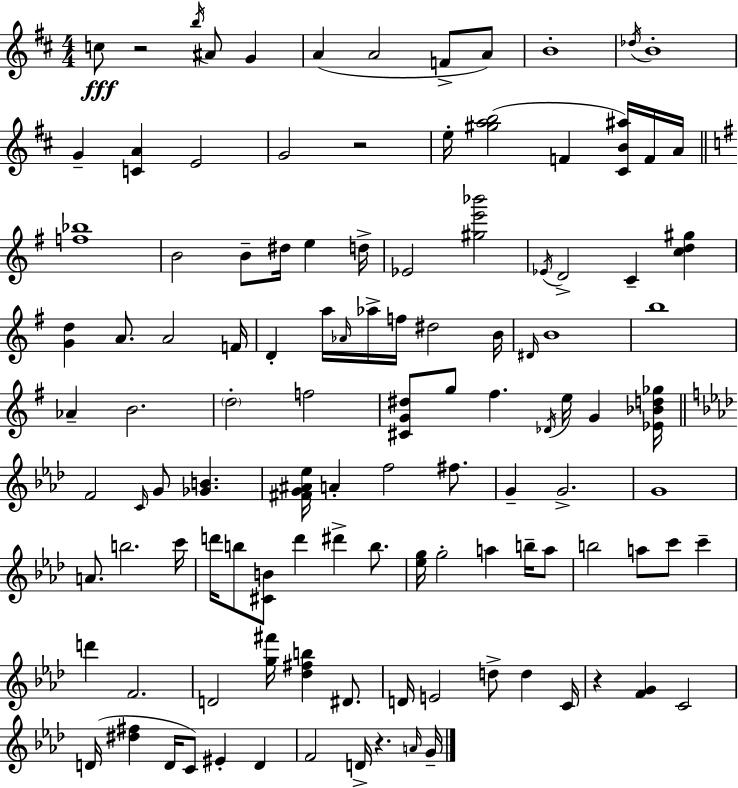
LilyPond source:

{
  \clef treble
  \numericTimeSignature
  \time 4/4
  \key d \major
  c''8\fff r2 \acciaccatura { b''16 } ais'8 g'4 | a'4( a'2 f'8-> a'8) | b'1-. | \acciaccatura { des''16 } b'1-. | \break g'4-- <c' a'>4 e'2 | g'2 r2 | e''16-. <gis'' a'' b''>2( f'4 <cis' b' ais''>16) f'16 a'16 | \bar "||" \break \key g \major <f'' bes''>1 | b'2 b'8-- dis''16 e''4 d''16-> | ees'2 <gis'' e''' bes'''>2 | \acciaccatura { ees'16 } d'2-> c'4-- <c'' d'' gis''>4 | \break <g' d''>4 a'8. a'2 f'16 | d'4-. a''16 \grace { aes'16 } aes''16-> f''16 dis''2 b'16 | \grace { dis'16 } b'1 | b''1 | \break aes'4-- b'2. | \parenthesize d''2-. f''2 | <cis' g' dis''>8 g''8 fis''4. \acciaccatura { des'16 } e''16 g'4 <ees' bes' d'' ges''>16 | \bar "||" \break \key f \minor f'2 \grace { c'16 } g'8 <ges' b'>4. | <fis' g' ais' ees''>16 a'4-. f''2 fis''8. | g'4-- g'2.-> | g'1 | \break a'8. b''2. c'''16 | d'''16 b''8 <cis' b'>8 d'''4 dis'''4-> b''8. | <ees'' g''>16 g''2-. a''4 b''16-- a''8 | b''2 a''8 c'''8 c'''4-- | \break d'''4 f'2. | d'2 <g'' fis'''>16 <des'' fis'' b''>4 dis'8. | d'16 e'2 d''8-> d''4 c'16 | r4 <f' g'>4 c'2 | \break d'16( <dis'' fis''>4 d'16 c'8) eis'4-. d'4 | f'2 d'16-> r4. \grace { a'16 } g'16-- | \bar "|."
}